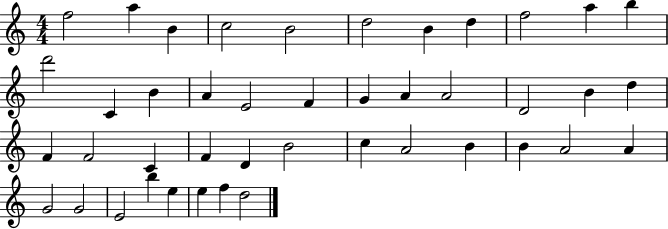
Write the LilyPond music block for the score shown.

{
  \clef treble
  \numericTimeSignature
  \time 4/4
  \key c \major
  f''2 a''4 b'4 | c''2 b'2 | d''2 b'4 d''4 | f''2 a''4 b''4 | \break d'''2 c'4 b'4 | a'4 e'2 f'4 | g'4 a'4 a'2 | d'2 b'4 d''4 | \break f'4 f'2 c'4 | f'4 d'4 b'2 | c''4 a'2 b'4 | b'4 a'2 a'4 | \break g'2 g'2 | e'2 b''4 e''4 | e''4 f''4 d''2 | \bar "|."
}